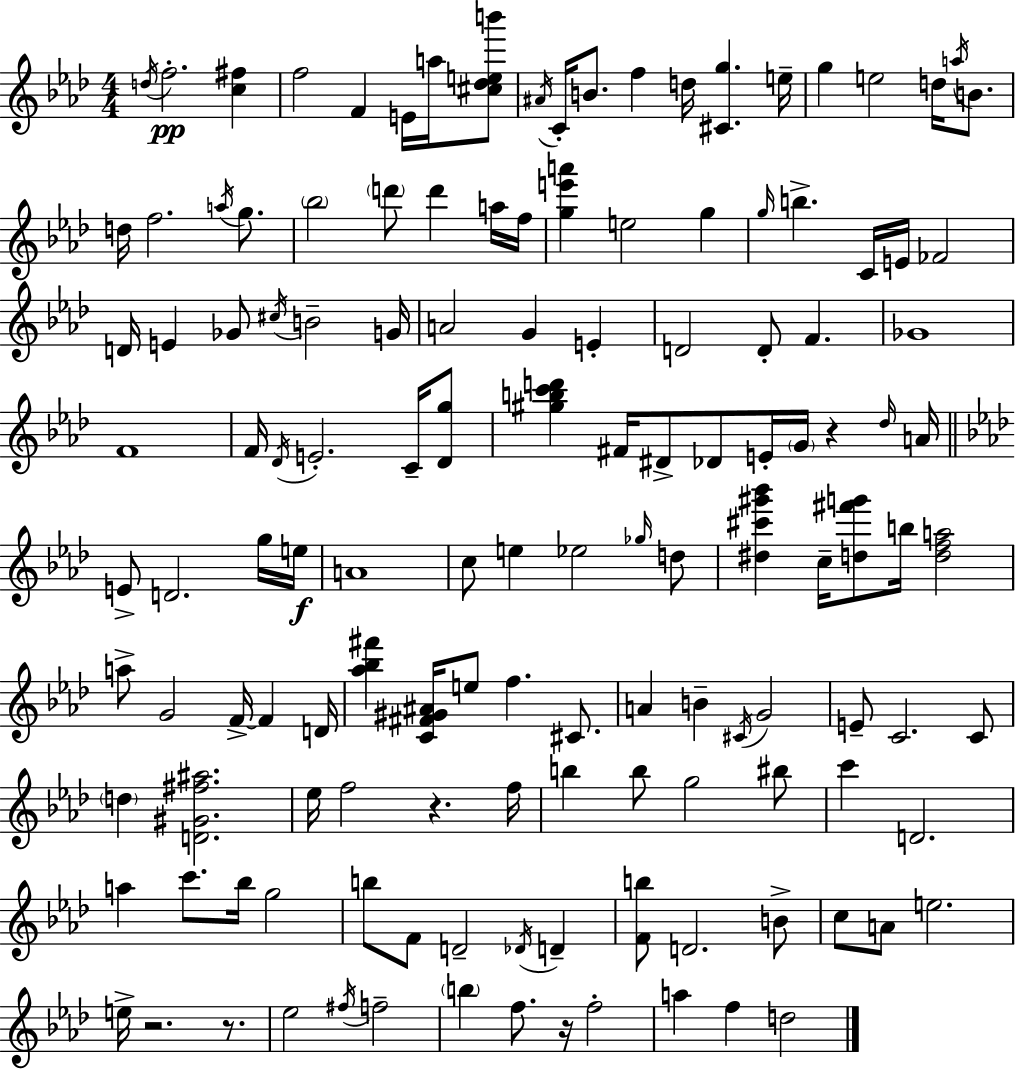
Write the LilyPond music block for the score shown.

{
  \clef treble
  \numericTimeSignature
  \time 4/4
  \key f \minor
  \acciaccatura { d''16 }\pp f''2.-. <c'' fis''>4 | f''2 f'4 e'16 a''16 <cis'' des'' e'' b'''>8 | \acciaccatura { ais'16 } c'16-. b'8. f''4 d''16 <cis' g''>4. e''16-- | g''4 e''2 d''16 \acciaccatura { a''16 } b'8. | \break d''16 f''2. \acciaccatura { a''16 } g''8. | \parenthesize bes''2 \parenthesize d'''8 d'''4 a''16 f''16 | <g'' e''' a'''>4 e''2 g''4 | \grace { g''16 } b''4.-> c'16 e'16 fes'2 | \break d'16 e'4 ges'8 \acciaccatura { cis''16 } b'2-- g'16 | a'2 g'4 e'4-. | d'2 d'8-. f'4. | ges'1 | \break f'1 | f'16 \acciaccatura { des'16 } e'2.-. c'16-- <des' g''>8 | <gis'' b'' c''' d'''>4 fis'16 dis'8-> des'8 e'16-. \parenthesize g'16 r4 \grace { des''16 } a'16 | \bar "||" \break \key f \minor e'8-> d'2. g''16 e''16\f | a'1 | c''8 e''4 ees''2 \grace { ges''16 } d''8 | <dis'' cis''' gis''' bes'''>4 c''16-- <d'' fis''' g'''>8 b''16 <d'' f'' a''>2 | \break a''8-> g'2 f'16->~ f'4 d'16 | <aes'' bes'' fis'''>4 <c' fis' gis' ais'>16 e''8 f''4. cis'8. | a'4 b'4-- \acciaccatura { cis'16 } g'2 | e'8-- c'2. c'8 | \break \parenthesize d''4 <d' gis' fis'' ais''>2. | ees''16 f''2 r4. f''16 | b''4 b''8 g''2 bis''8 | c'''4 d'2. | \break a''4 c'''8. bes''16 g''2 | b''8 f'8 d'2-- \acciaccatura { des'16 } d'4-- | <f' b''>8 d'2. b'8-> | c''8 a'8 e''2. | \break e''16-> r2. r8. | ees''2 \acciaccatura { fis''16 } f''2-- | \parenthesize b''4 f''8. r16 f''2-. | a''4 f''4 d''2 | \break \bar "|."
}